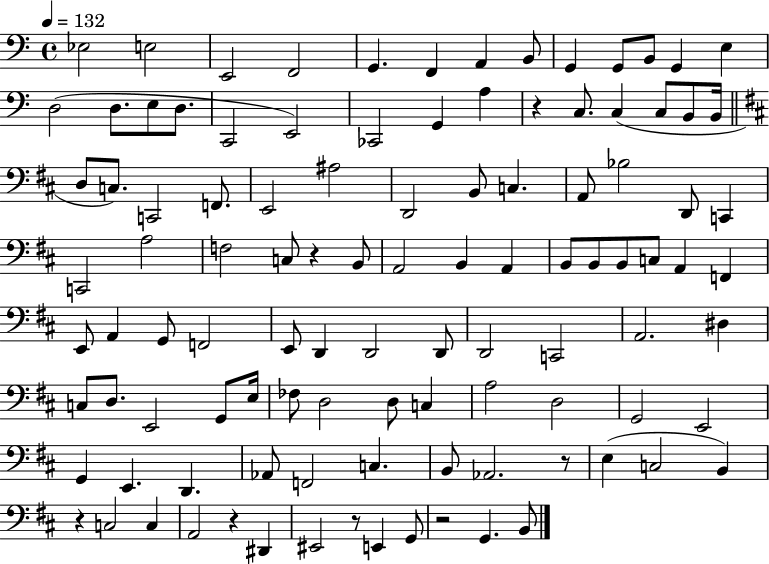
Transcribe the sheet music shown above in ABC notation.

X:1
T:
M:C
L:1/8
Q:1/4=132
K:C clef=bass
_E,4 =E,4 | E,,4 F,,4 | G,,3 F,,2 A,,2 B,, | G,,2 G,, B,, G,,2 E,2 |
(D,4 D,3/2 E, D,3/2 | C,,4 E,,4) | _C,,4 G,,2 A,2 | z2 C,3/2 (C,2 C, B,, B,,/2 ||
K:Bm clef=bass
D, =C,3/2) =C,,4 =F,,3/2 | E,,4 ^A,4 | D,,4 B,, =C,3 | A,, _B,4 D,, =C,,2 |
=C,,4 A,4 | =F,4 =C, z2 B,, | A,,4 B,,2 A,,2 | B,, B,, B,, =C, A,,2 =F,,2 |
E,, A,,2 G,, =F,,4 | E,, D,,2 D,,4 D,, | D,,4 =C,,4 | A,,6 ^D,2 |
=C, D,3/2 E,,4 G,, E,/2 | _F, D,4 D, =C,2 | A,4 D,4 | G,,4 E,,4 |
G,,2 E,,3 D,,3 | _A,, =F,,4 =C,3 | B,, _A,,6 z | (E,2 =C,4 B,,2) |
z2 =C,4 =C,2 | A,,4 z2 ^D,,2 | ^E,,4 z =E,,2 G,, | z4 G,,3 B,, |]